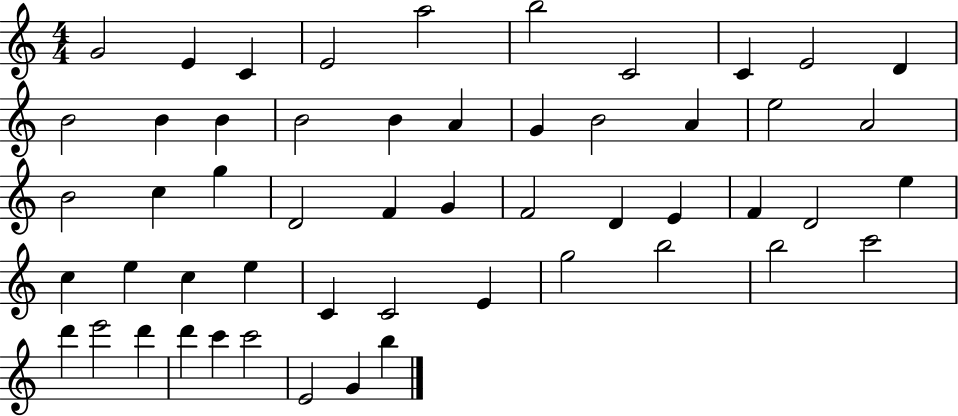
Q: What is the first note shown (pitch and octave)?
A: G4